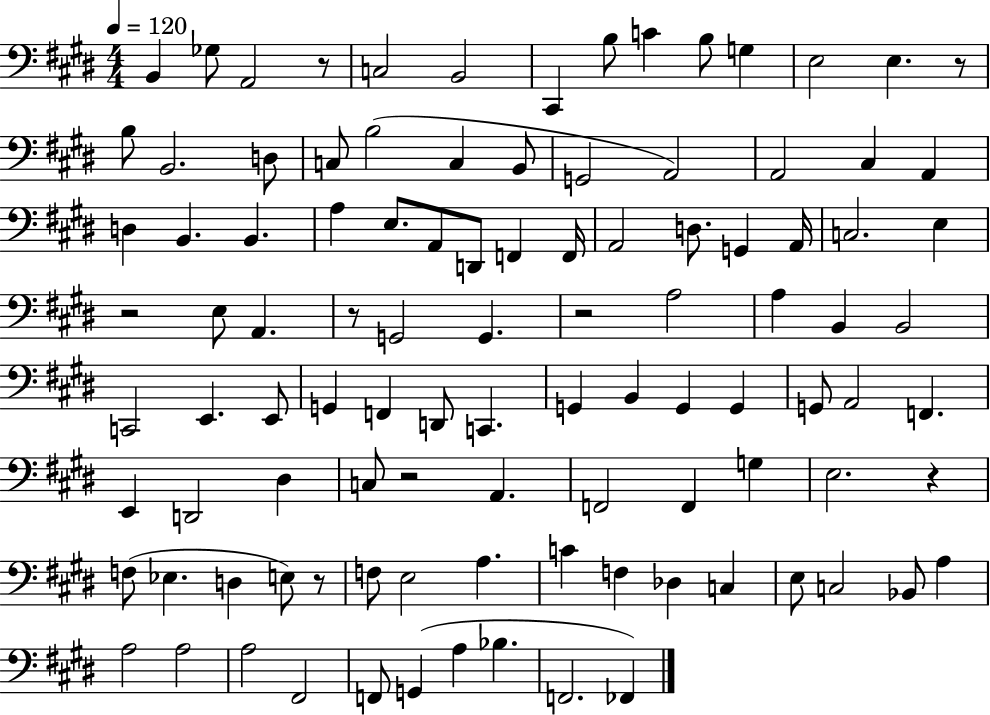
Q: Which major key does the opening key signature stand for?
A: E major